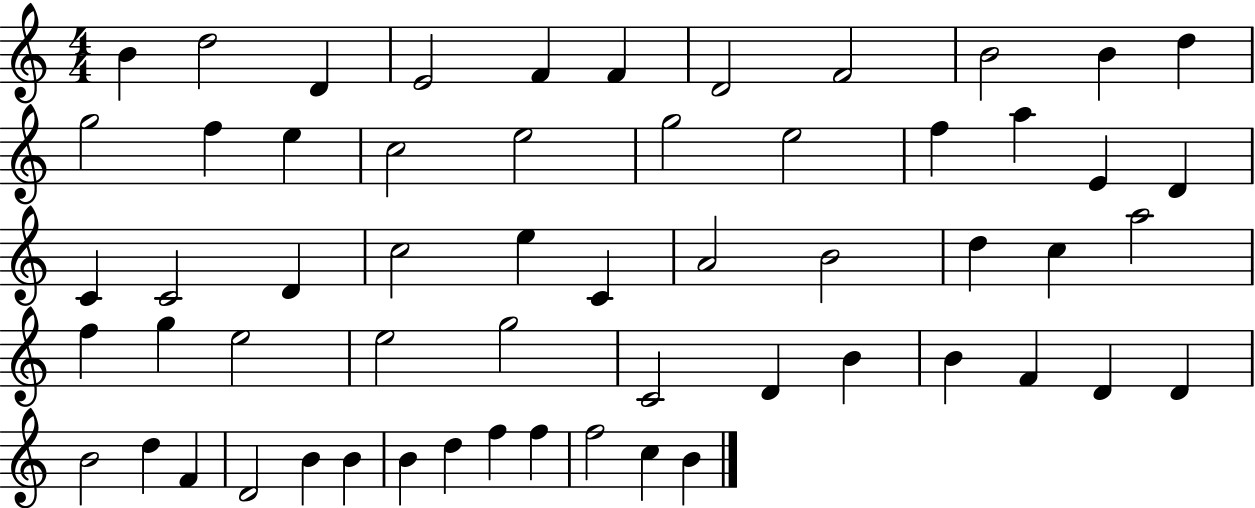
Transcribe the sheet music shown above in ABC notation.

X:1
T:
M:4/4
L:1/8
K:C
B2 d4 D2 | E4 F2 F2 | D4 F4 | B4 B2 d2 |
g4 f2 e2 | c4 e4 | g4 e4 | f2 a2 E2 D2 |
C2 C4 D2 | c4 e2 C2 | A4 B4 | d2 c2 a4 |
f2 g2 e4 | e4 g4 | C4 D2 B2 | B2 F2 D2 D2 |
B4 d2 F2 | D4 B2 B2 | B2 d2 f2 f2 | f4 c2 B2 |]